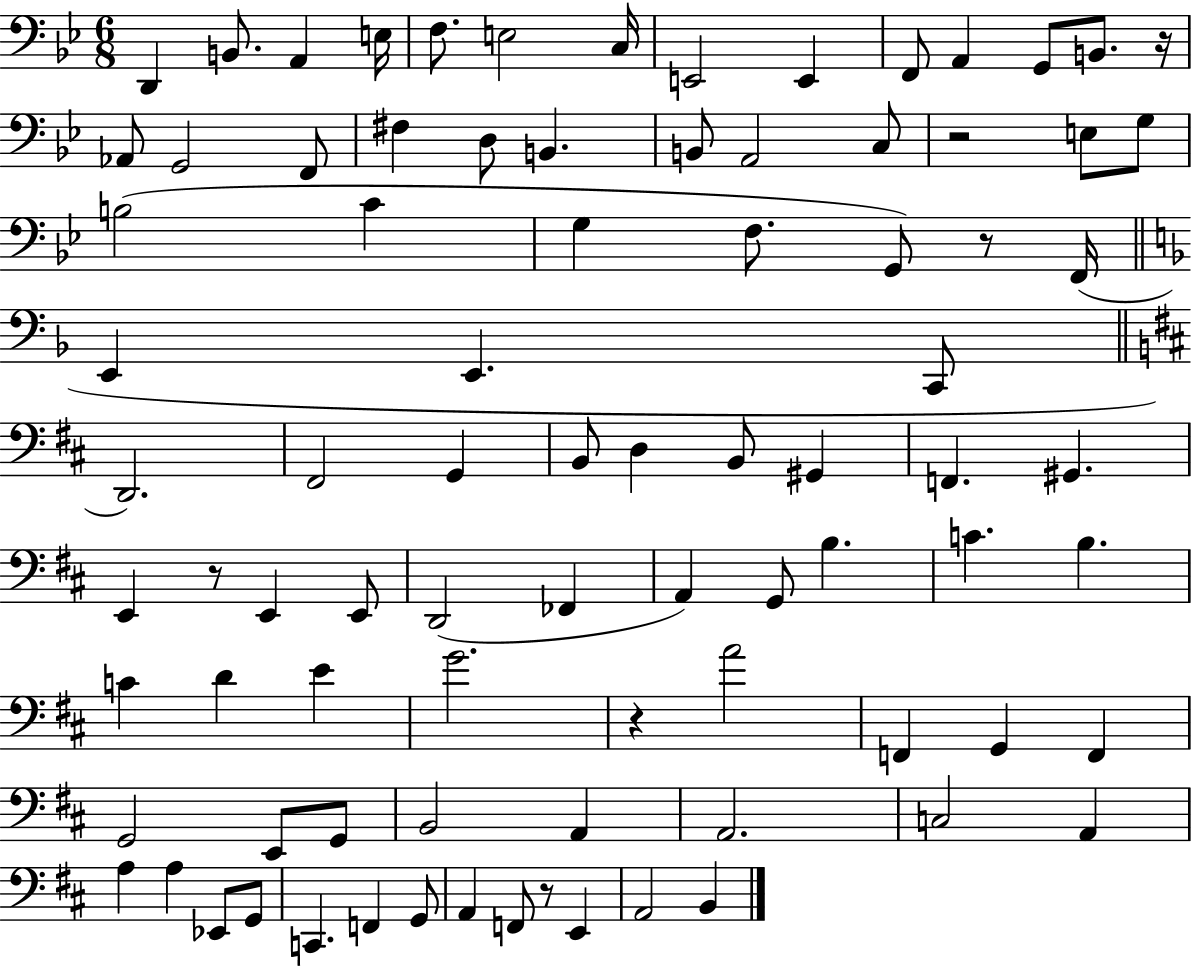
{
  \clef bass
  \numericTimeSignature
  \time 6/8
  \key bes \major
  d,4 b,8. a,4 e16 | f8. e2 c16 | e,2 e,4 | f,8 a,4 g,8 b,8. r16 | \break aes,8 g,2 f,8 | fis4 d8 b,4. | b,8 a,2 c8 | r2 e8 g8 | \break b2( c'4 | g4 f8. g,8) r8 f,16( | \bar "||" \break \key d \minor e,4 e,4. c,8 | \bar "||" \break \key d \major d,2.) | fis,2 g,4 | b,8 d4 b,8 gis,4 | f,4. gis,4. | \break e,4 r8 e,4 e,8 | d,2( fes,4 | a,4) g,8 b4. | c'4. b4. | \break c'4 d'4 e'4 | g'2. | r4 a'2 | f,4 g,4 f,4 | \break g,2 e,8 g,8 | b,2 a,4 | a,2. | c2 a,4 | \break a4 a4 ees,8 g,8 | c,4. f,4 g,8 | a,4 f,8 r8 e,4 | a,2 b,4 | \break \bar "|."
}